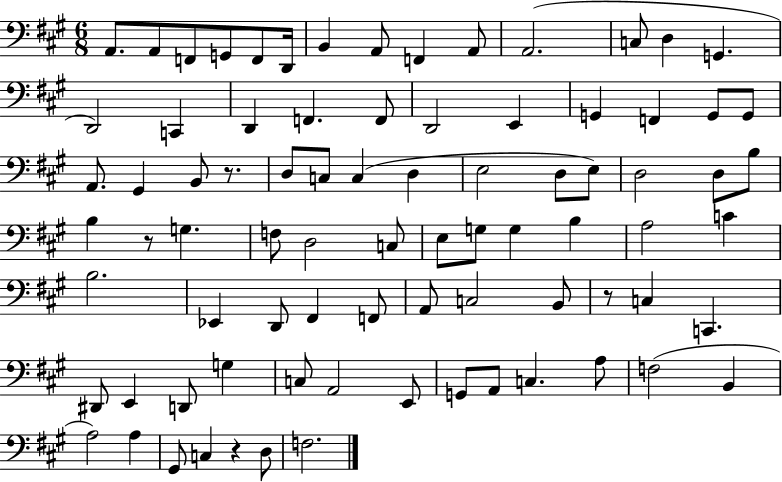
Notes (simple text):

A2/e. A2/e F2/e G2/e F2/e D2/s B2/q A2/e F2/q A2/e A2/h. C3/e D3/q G2/q. D2/h C2/q D2/q F2/q. F2/e D2/h E2/q G2/q F2/q G2/e G2/e A2/e. G#2/q B2/e R/e. D3/e C3/e C3/q D3/q E3/h D3/e E3/e D3/h D3/e B3/e B3/q R/e G3/q. F3/e D3/h C3/e E3/e G3/e G3/q B3/q A3/h C4/q B3/h. Eb2/q D2/e F#2/q F2/e A2/e C3/h B2/e R/e C3/q C2/q. D#2/e E2/q D2/e G3/q C3/e A2/h E2/e G2/e A2/e C3/q. A3/e F3/h B2/q A3/h A3/q G#2/e C3/q R/q D3/e F3/h.